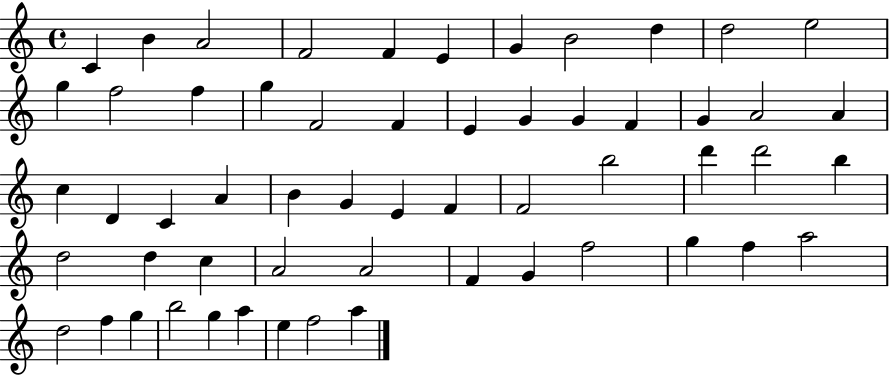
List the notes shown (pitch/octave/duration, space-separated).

C4/q B4/q A4/h F4/h F4/q E4/q G4/q B4/h D5/q D5/h E5/h G5/q F5/h F5/q G5/q F4/h F4/q E4/q G4/q G4/q F4/q G4/q A4/h A4/q C5/q D4/q C4/q A4/q B4/q G4/q E4/q F4/q F4/h B5/h D6/q D6/h B5/q D5/h D5/q C5/q A4/h A4/h F4/q G4/q F5/h G5/q F5/q A5/h D5/h F5/q G5/q B5/h G5/q A5/q E5/q F5/h A5/q